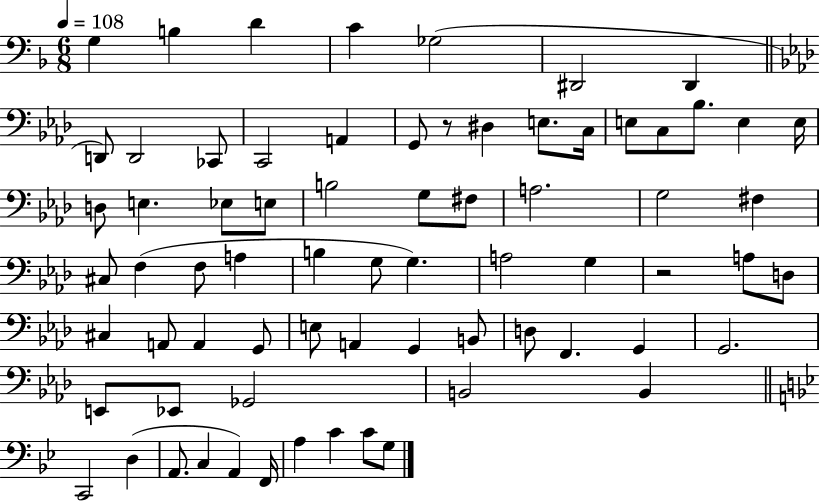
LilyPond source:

{
  \clef bass
  \numericTimeSignature
  \time 6/8
  \key f \major
  \tempo 4 = 108
  g4 b4 d'4 | c'4 ges2( | dis,2 dis,4 | \bar "||" \break \key f \minor d,8) d,2 ces,8 | c,2 a,4 | g,8 r8 dis4 e8. c16 | e8 c8 bes8. e4 e16 | \break d8 e4. ees8 e8 | b2 g8 fis8 | a2. | g2 fis4 | \break cis8 f4( f8 a4 | b4 g8 g4.) | a2 g4 | r2 a8 d8 | \break cis4 a,8 a,4 g,8 | e8 a,4 g,4 b,8 | d8 f,4. g,4 | g,2. | \break e,8 ees,8 ges,2 | b,2 b,4 | \bar "||" \break \key g \minor c,2 d4( | a,8. c4 a,4) f,16 | a4 c'4 c'8 g8 | \bar "|."
}